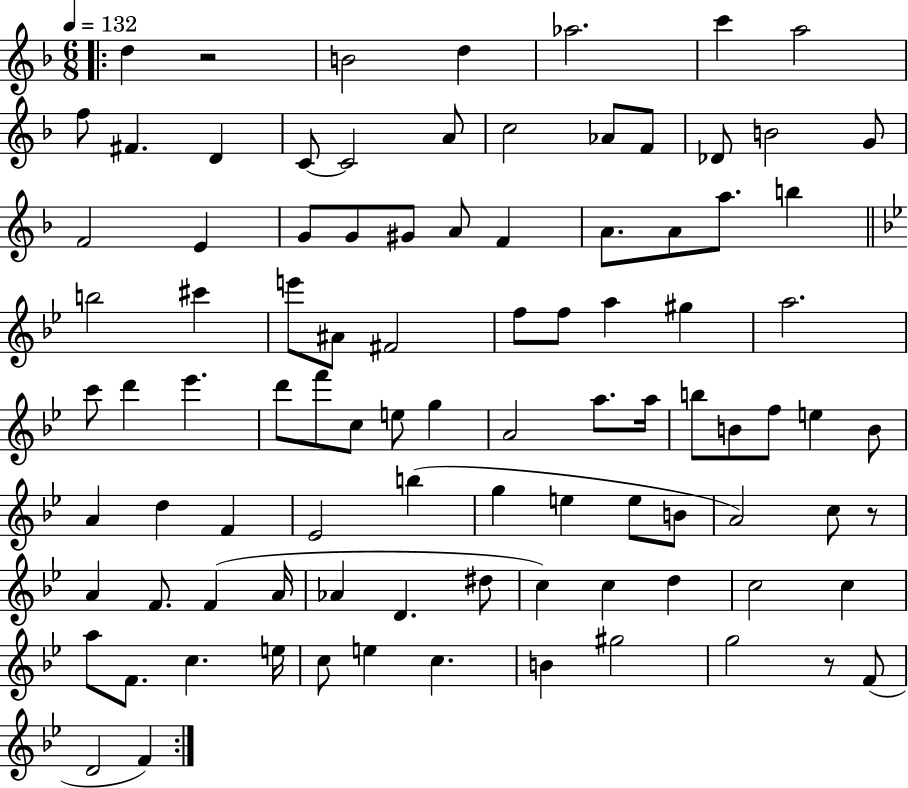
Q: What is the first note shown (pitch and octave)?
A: D5